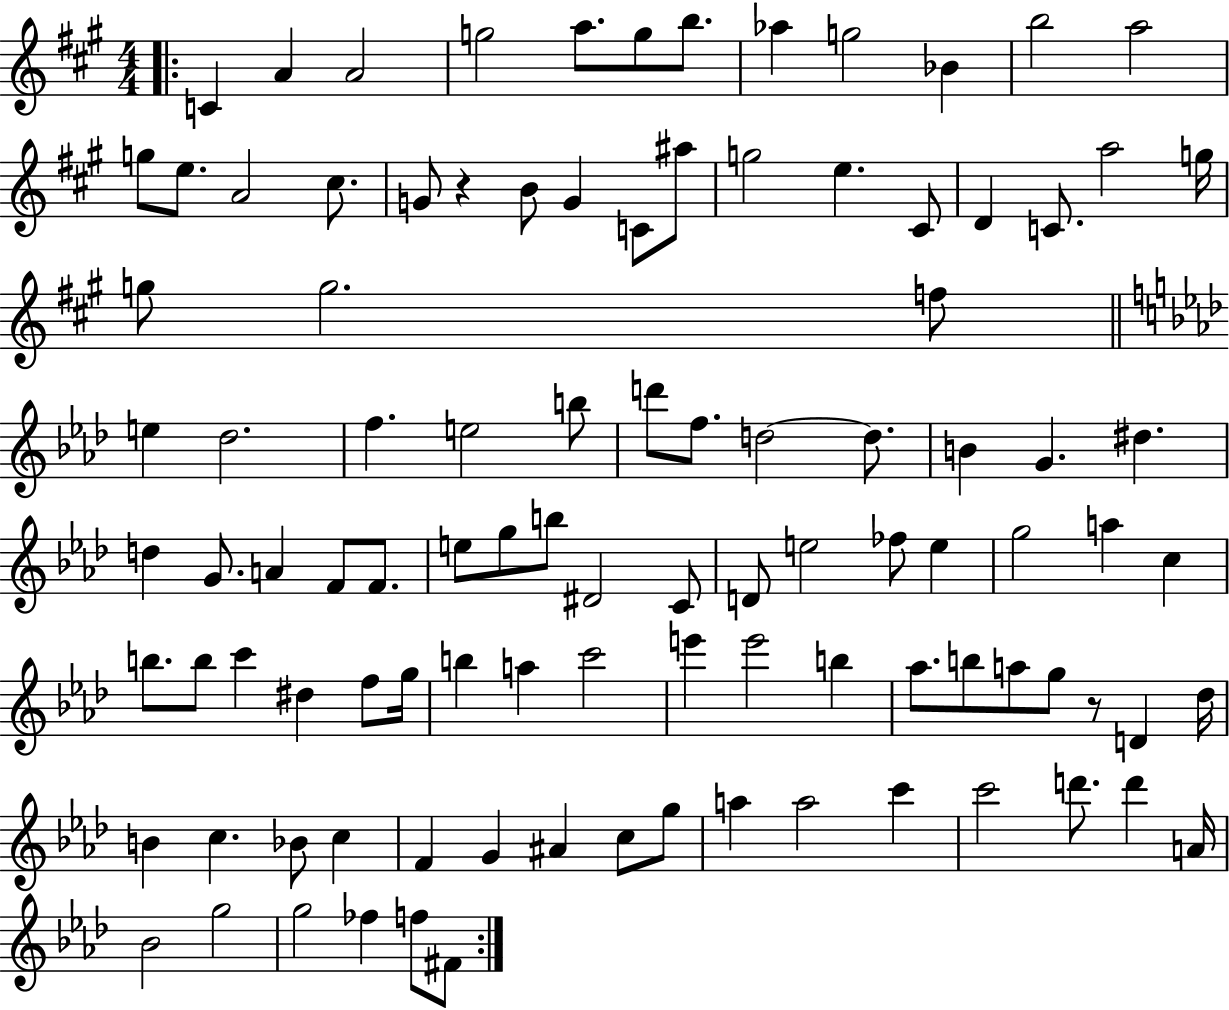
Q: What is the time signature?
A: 4/4